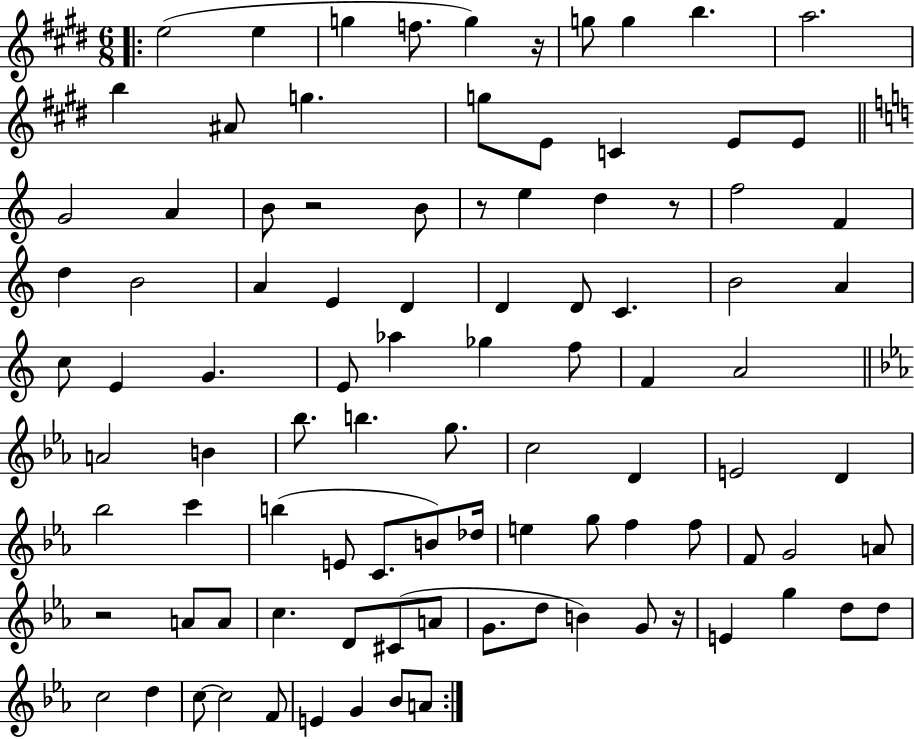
E5/h E5/q G5/q F5/e. G5/q R/s G5/e G5/q B5/q. A5/h. B5/q A#4/e G5/q. G5/e E4/e C4/q E4/e E4/e G4/h A4/q B4/e R/h B4/e R/e E5/q D5/q R/e F5/h F4/q D5/q B4/h A4/q E4/q D4/q D4/q D4/e C4/q. B4/h A4/q C5/e E4/q G4/q. E4/e Ab5/q Gb5/q F5/e F4/q A4/h A4/h B4/q Bb5/e. B5/q. G5/e. C5/h D4/q E4/h D4/q Bb5/h C6/q B5/q E4/e C4/e. B4/e Db5/s E5/q G5/e F5/q F5/e F4/e G4/h A4/e R/h A4/e A4/e C5/q. D4/e C#4/e A4/e G4/e. D5/e B4/q G4/e R/s E4/q G5/q D5/e D5/e C5/h D5/q C5/e C5/h F4/e E4/q G4/q Bb4/e A4/e